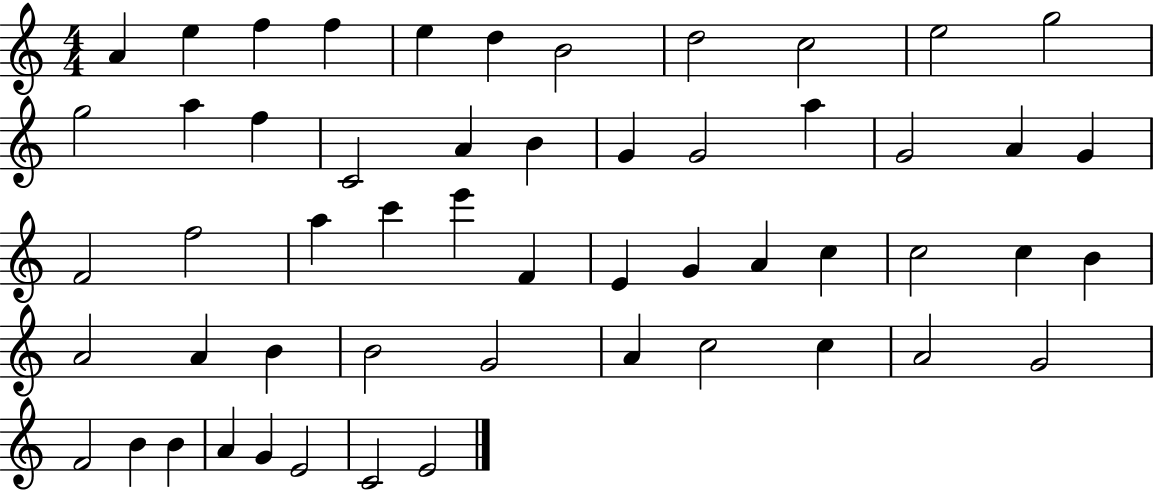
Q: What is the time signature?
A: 4/4